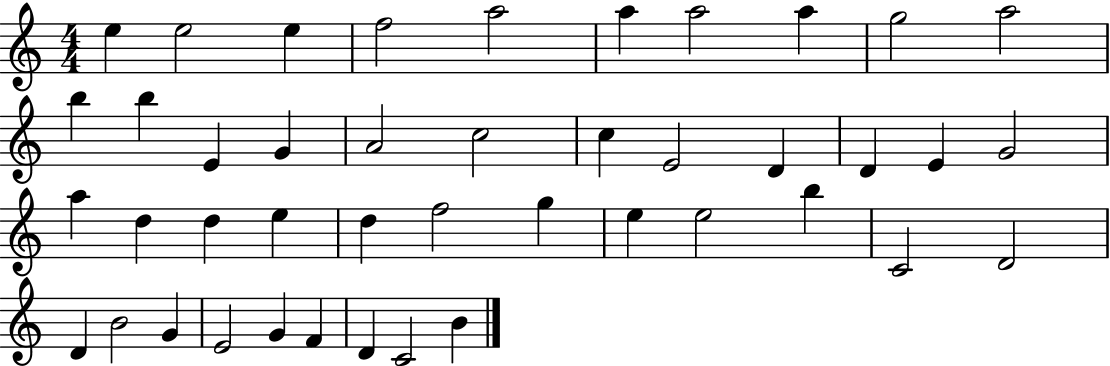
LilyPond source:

{
  \clef treble
  \numericTimeSignature
  \time 4/4
  \key c \major
  e''4 e''2 e''4 | f''2 a''2 | a''4 a''2 a''4 | g''2 a''2 | \break b''4 b''4 e'4 g'4 | a'2 c''2 | c''4 e'2 d'4 | d'4 e'4 g'2 | \break a''4 d''4 d''4 e''4 | d''4 f''2 g''4 | e''4 e''2 b''4 | c'2 d'2 | \break d'4 b'2 g'4 | e'2 g'4 f'4 | d'4 c'2 b'4 | \bar "|."
}